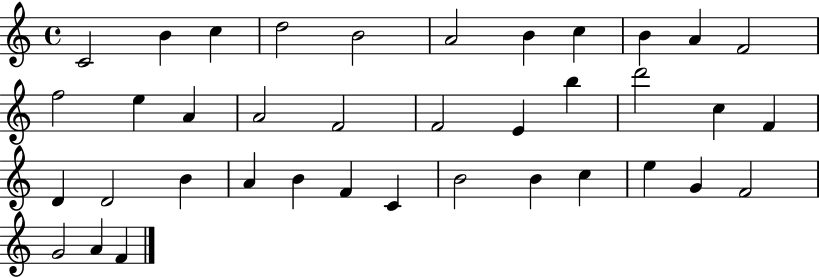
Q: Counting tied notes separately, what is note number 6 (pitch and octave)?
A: A4